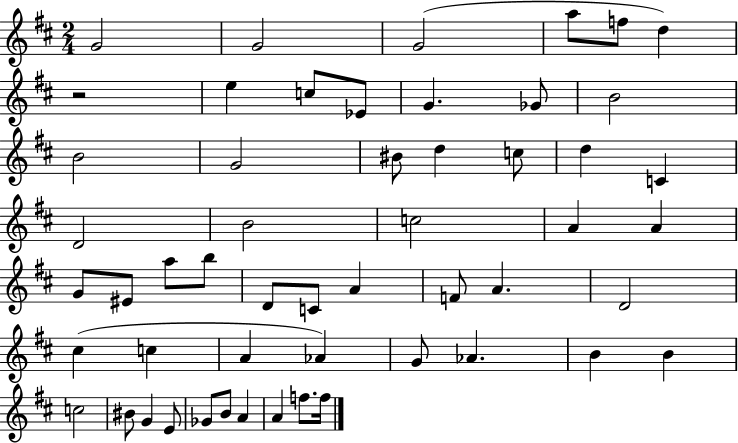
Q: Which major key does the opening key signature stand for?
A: D major